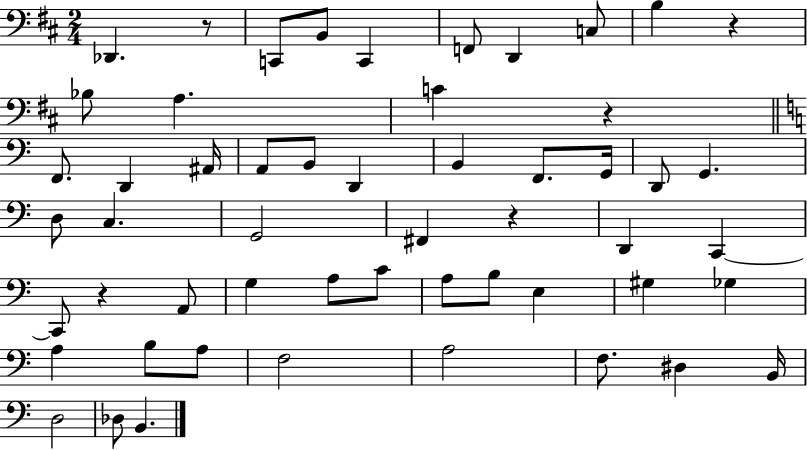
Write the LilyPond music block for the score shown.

{
  \clef bass
  \numericTimeSignature
  \time 2/4
  \key d \major
  des,4. r8 | c,8 b,8 c,4 | f,8 d,4 c8 | b4 r4 | \break bes8 a4. | c'4 r4 | \bar "||" \break \key c \major f,8. d,4 ais,16 | a,8 b,8 d,4 | b,4 f,8. g,16 | d,8 g,4. | \break d8 c4. | g,2 | fis,4 r4 | d,4 c,4~ | \break c,8 r4 a,8 | g4 a8 c'8 | a8 b8 e4 | gis4 ges4 | \break a4 b8 a8 | f2 | a2 | f8. dis4 b,16 | \break d2 | des8 b,4. | \bar "|."
}